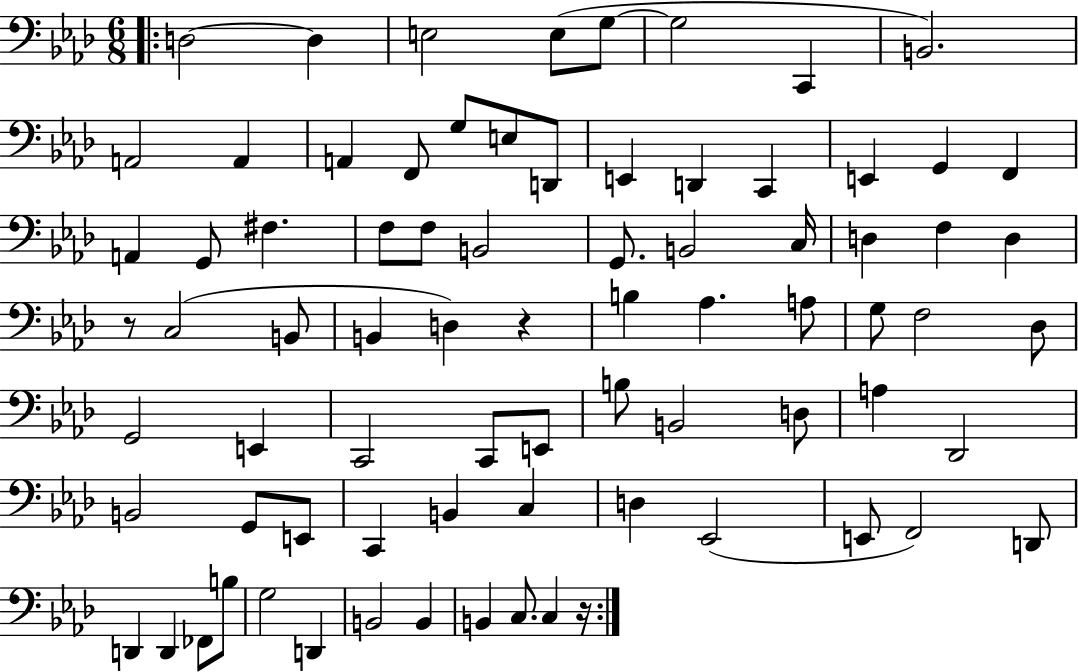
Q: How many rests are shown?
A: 3